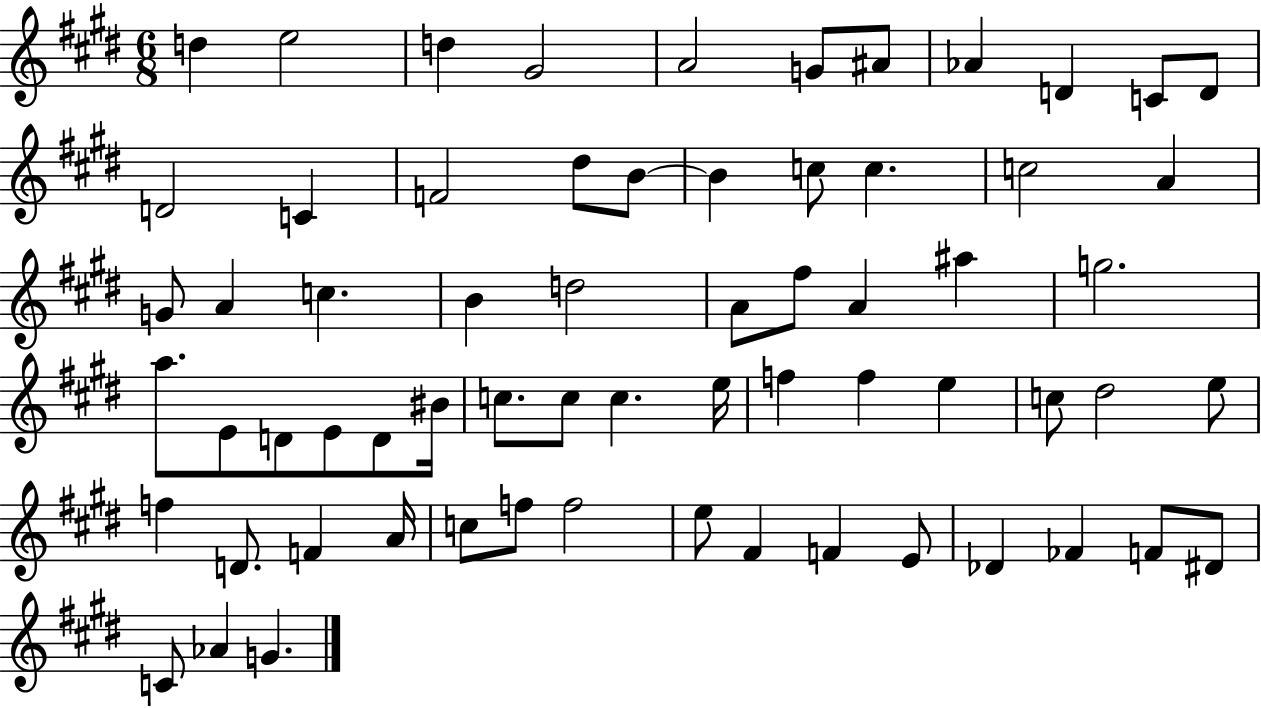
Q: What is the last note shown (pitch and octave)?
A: G4